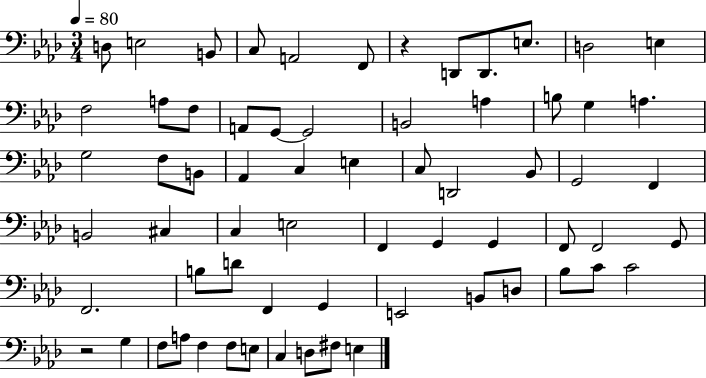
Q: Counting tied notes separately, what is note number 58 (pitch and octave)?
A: F3